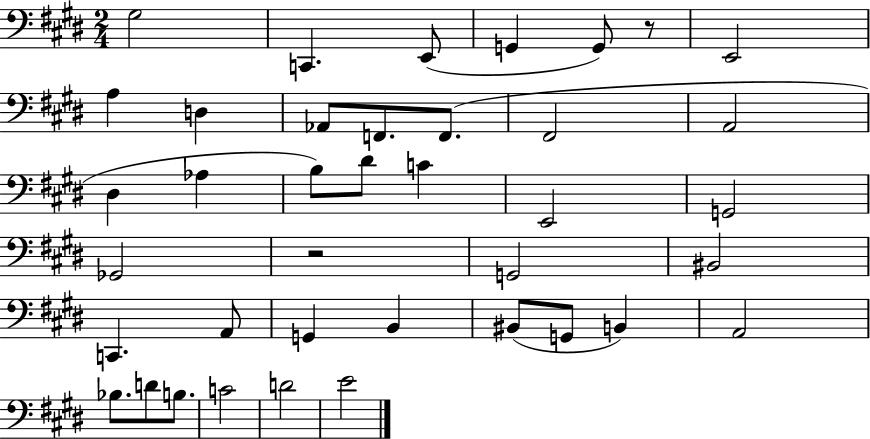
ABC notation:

X:1
T:
M:2/4
L:1/8
K:E clef=bass
G,4 | =C,,3 (E,, | =G,,2 =G,,) z | E,,4 |
A,2 =D,2 | _A,, =F,,3/2 (=F,,3/2 | F,,4 | A,,4 |
D,2 _A,2 | B,) D =C2 | E,,4 | =G,,4 |
_G,,4 | z4 | =G,,4 | ^B,,4 |
=C,,3 A,, | =G,,2 B,,2 | (^B,, =G,, =B,,2) | A,,4 |
_B,3/2 =D =B,3/2 | =C4 | =D4 | E4 |]